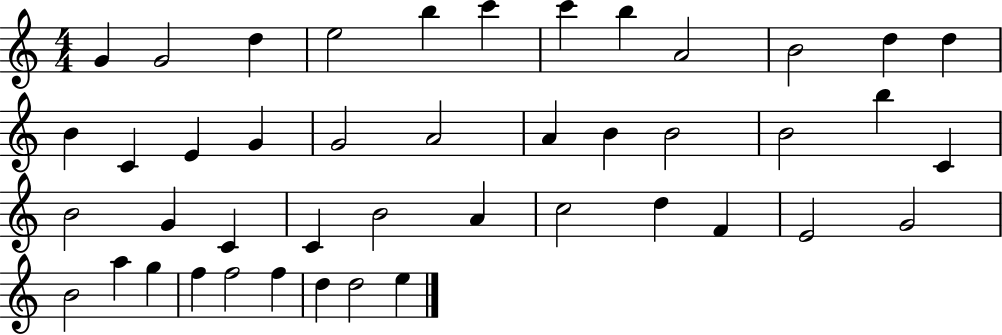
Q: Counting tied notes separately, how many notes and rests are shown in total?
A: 44